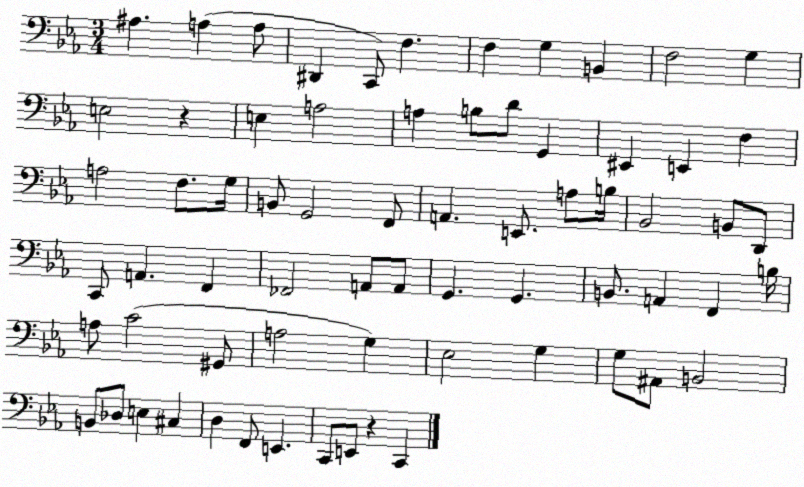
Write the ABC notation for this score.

X:1
T:
M:3/4
L:1/8
K:Eb clef=bass
^A,3 (=A,2 =A, | ^D,,2 C,,) F,3 | F,2 G,2 =B,,2 | F,4 G,2 |
=E,4 z2 | =E,2 =A,4 | =A,2 =B, D G,,2 | ^E,,2 =E,,2 F,2 |
=A,4 F,3/2 G,/2 | =B,, G,,4 F,, | =A,,3 =E,,3/2 =A, =B,/2 | B,,4 =B,, D,, |
C,, =A,,3 F,,2 | _F,,4 =A,, =A,, | G,,3 G,,3 | =B,,3/2 =A,,2 F,,2 =B,/2 |
=A, (C4 ^G,, | =A,4 G,2) | E,4 G,2 | G, ^A,, =B,,4 |
=B,, _D, =E,2 ^C,2 | D,2 F,, =E,,3 | C,, =E,, z2 C,,2 |]